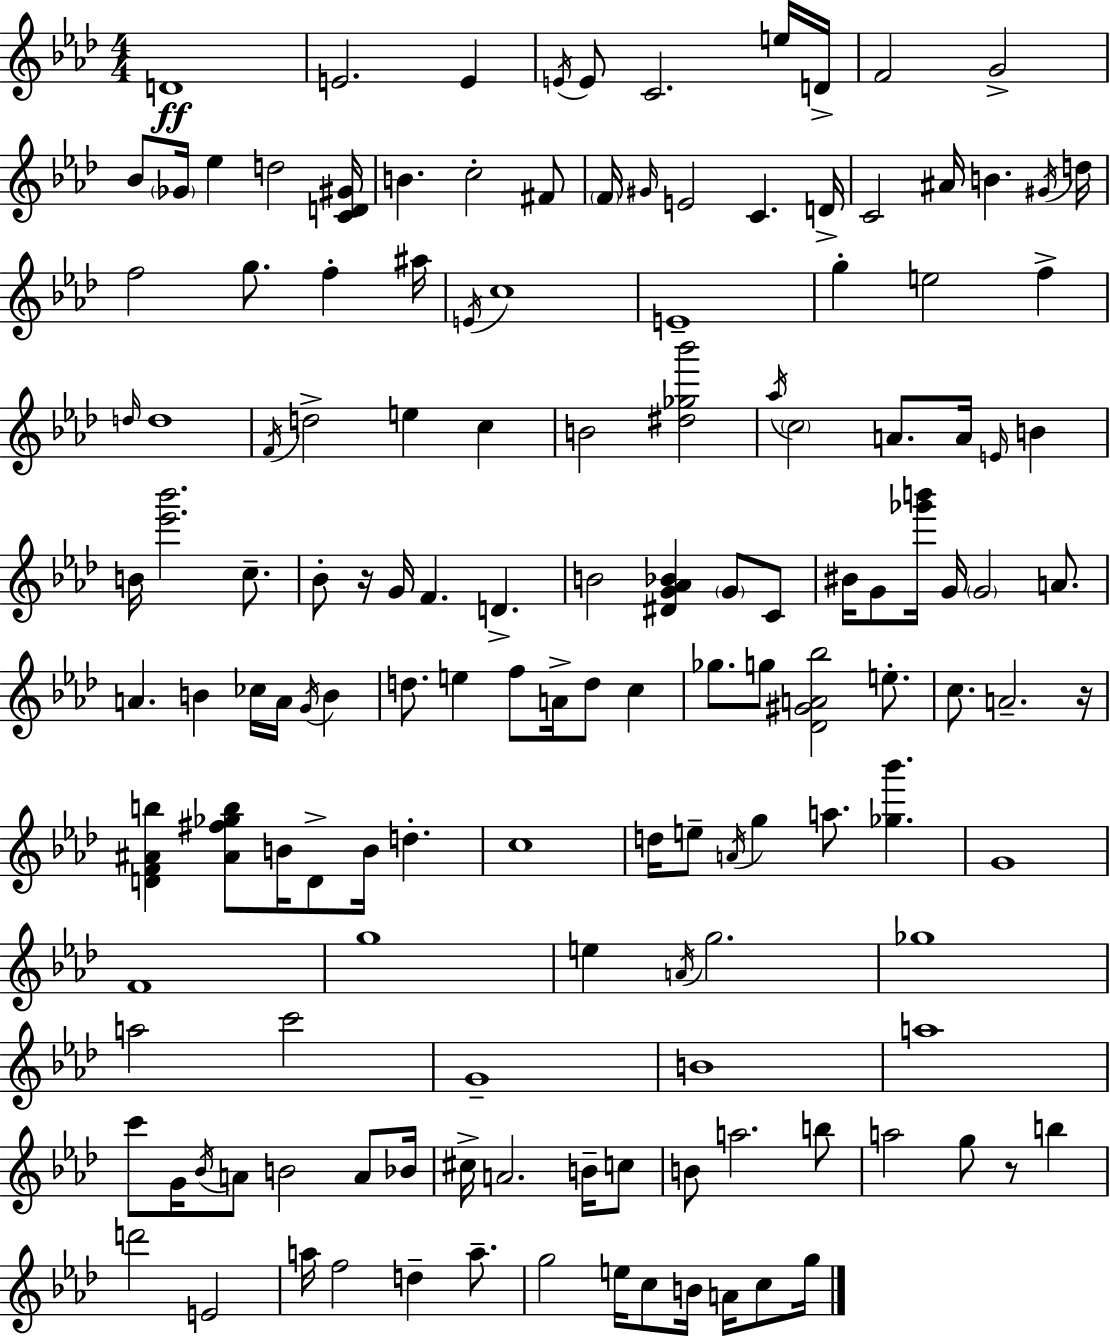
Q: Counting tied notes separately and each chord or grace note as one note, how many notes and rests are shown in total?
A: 145